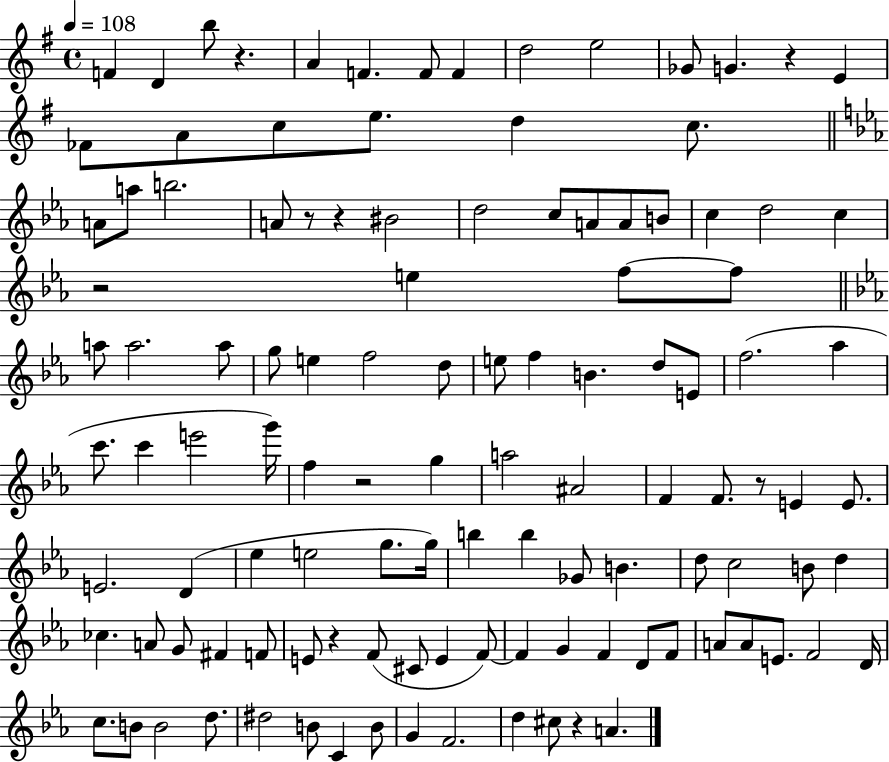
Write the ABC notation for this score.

X:1
T:
M:C
L:1/8
Q:1/4=108
K:G
=F2 D2 b z3 | A2 =F3 =F =F2 | d4 e4 | _G =G3 z2 E2 |
_F A c e3/2 d2 c3/2 ||
K:Eb
=A =a =b6 | =A z z2 ^B4 | d4 c =A =A =B | c2 d4 c2 |
z4 =e2 f- f ||
K:Eb
=a =a6 =a | g =e2 f4 d | =e f2 =B3 d =E | (f6 a2 |
c'3/2 c'2 =e'4 g'/2) | f2 z4 g2 | =a4 ^A4 | F2 F3/2 z =E2 =E3/2 |
=E6 (D2 | e2 =e4 g3/2 g/2) | =b2 =b2 _G =B3 | d c4 =B d2 |
_c3 =A G ^F2 =F | =E z2 (F ^C =E2 F-) | F2 G2 F2 D F | =A =A =E3/2 F4 D/2 |
c3/2 =B =B4 d3/2 | ^d4 =B C2 =B | G2 F6 | d2 ^c z2 =A3 |]